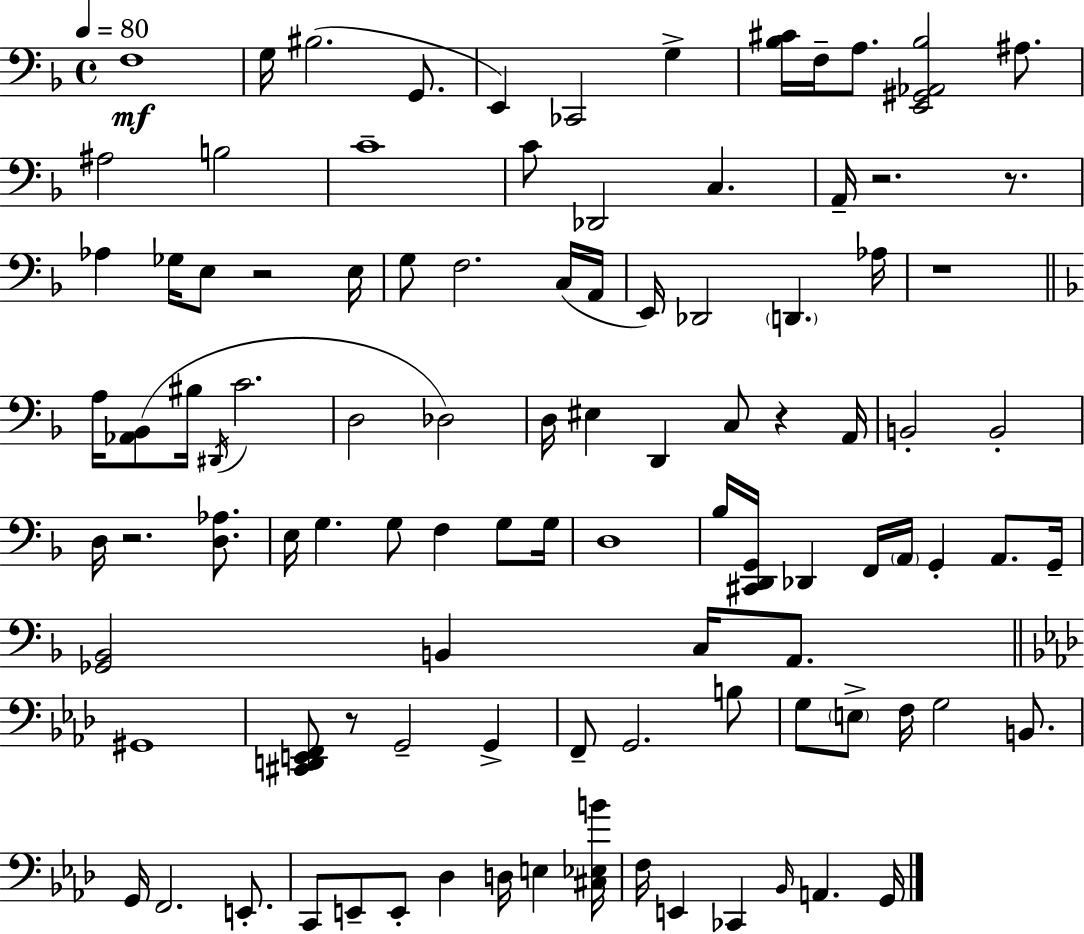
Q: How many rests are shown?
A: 7